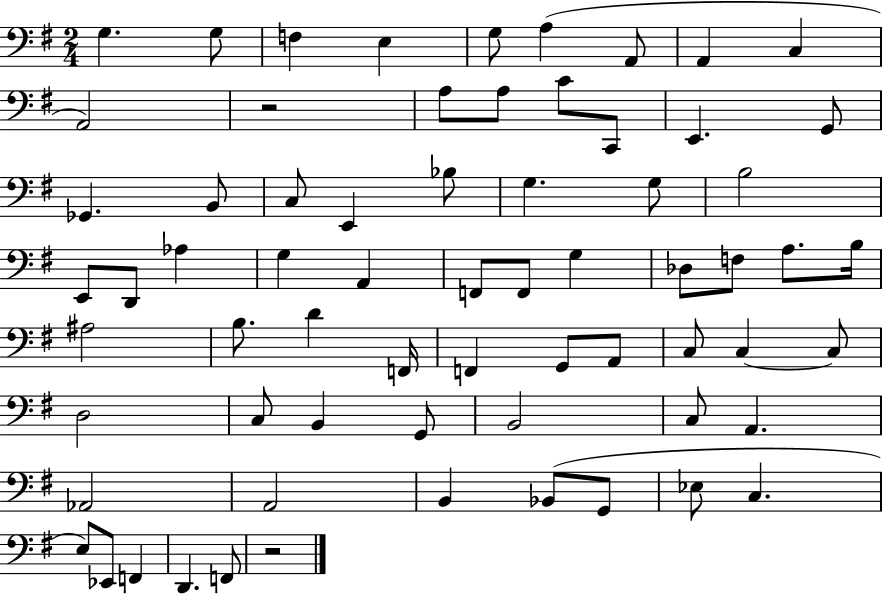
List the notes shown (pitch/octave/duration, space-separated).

G3/q. G3/e F3/q E3/q G3/e A3/q A2/e A2/q C3/q A2/h R/h A3/e A3/e C4/e C2/e E2/q. G2/e Gb2/q. B2/e C3/e E2/q Bb3/e G3/q. G3/e B3/h E2/e D2/e Ab3/q G3/q A2/q F2/e F2/e G3/q Db3/e F3/e A3/e. B3/s A#3/h B3/e. D4/q F2/s F2/q G2/e A2/e C3/e C3/q C3/e D3/h C3/e B2/q G2/e B2/h C3/e A2/q. Ab2/h A2/h B2/q Bb2/e G2/e Eb3/e C3/q. E3/e Eb2/e F2/q D2/q. F2/e R/h